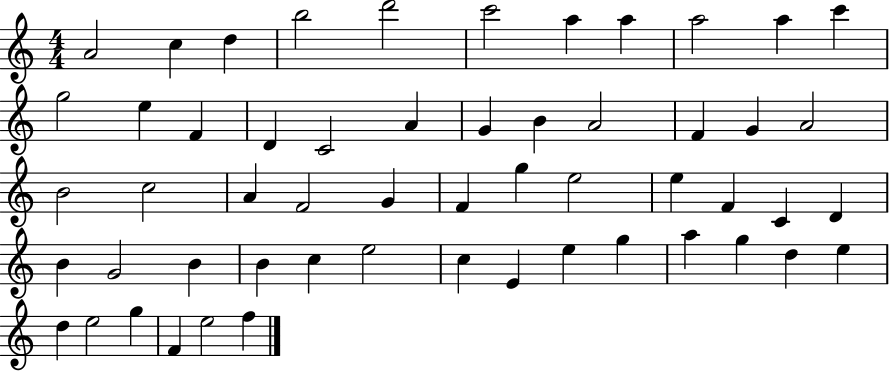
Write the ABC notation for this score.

X:1
T:
M:4/4
L:1/8
K:C
A4 c2 d2 | b4 d'4 | c'4 a2 a2 | a4 a2 c'2 |
g4 e2 F2 | D2 C4 A2 | G2 B2 A4 | F2 G2 A4 |
B4 c4 | A2 F4 G2 | F2 g2 e4 | e2 F2 C2 D2 |
B2 G4 B2 | B2 c2 e4 | c2 E2 e2 g2 | a2 g2 d2 e2 |
d2 e4 g2 | F2 e4 f2 |]